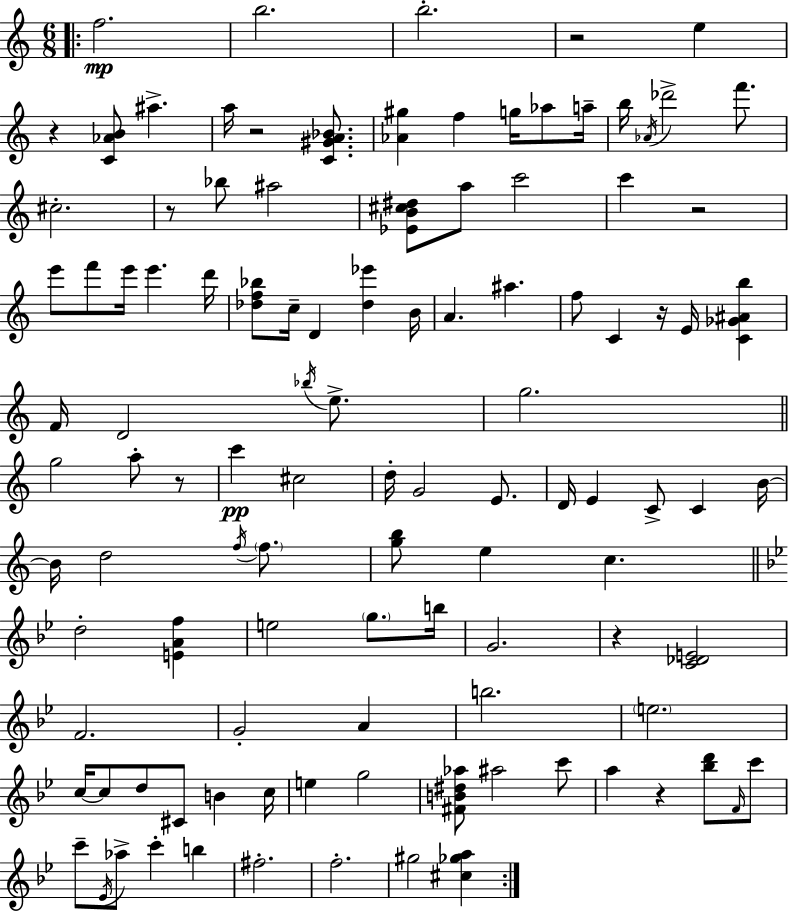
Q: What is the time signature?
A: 6/8